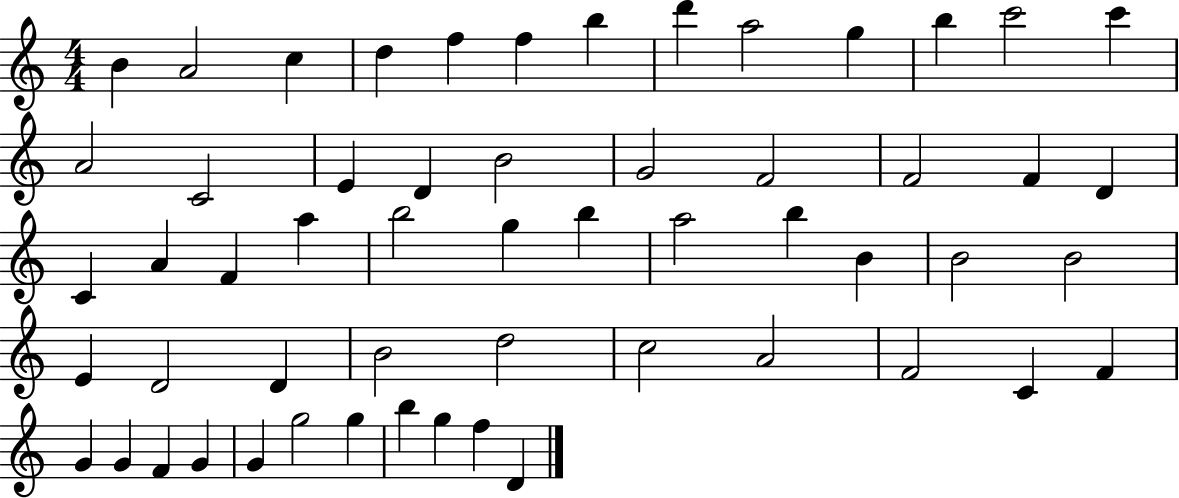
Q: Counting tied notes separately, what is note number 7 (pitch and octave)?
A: B5